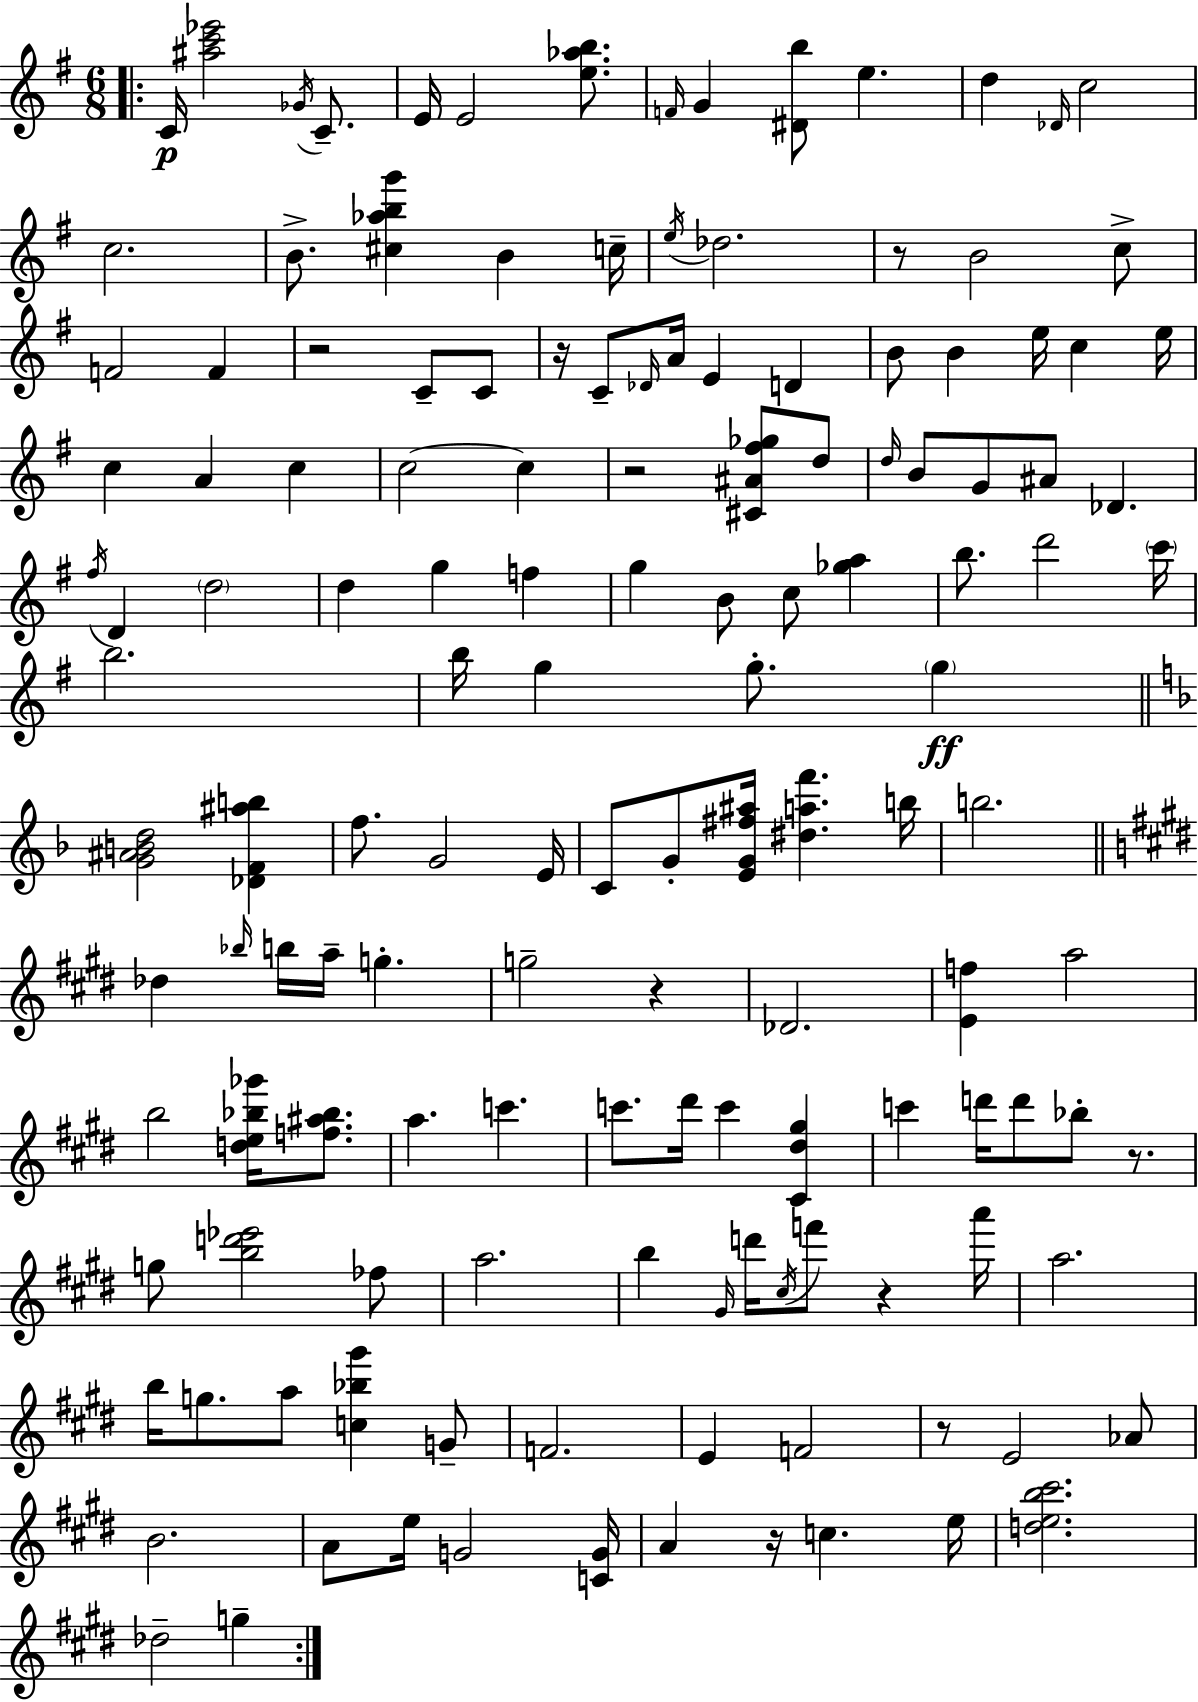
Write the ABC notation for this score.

X:1
T:
M:6/8
L:1/8
K:G
|: !p!C/2 [^ac'_e']4 {/_G/2} !tenuto!C3/2 | E/2 E4 [e_ab]3/2 | {=F/2} G2 [^Db] e3 | d2 {_D/2} c4 |
c6 | !accent!B3/2 [^c_abg']2 B2 !tenuto!=c/2 | {/e/2} _d6 | z B4 !accent!c |
=F4 =F2 | z4 !tenuto!C C | z/2 !tenuto!C {_D/2} A/2 E2 =D2 | B B2 e/2 c2 e/2 |
c2 A2 c2 | c4- c2 | z4 [^C^Af_g] d | {d/2} B G ^A _D3 |
{/f/2} D2 d4 | d2 g2 =f2 | g2 B c [_ga]2 | b3/2 d'4 c'/2 |
b6 | b/2 g2 .g3/2 !ff!g2 ||
K:F
[G^A=Bd]4 [_DF^a=b]2 | f3/2 G4 E/2 | C .G [EG^f^a]/2 [^d=a=f']3 =b/2 | =b6 ||
K:E
_d2 {_b/2} =b/2 !tenuto!a/2 .=g3 | !tenuto!=g4 z2 | _D6 | [E=f]2 a4 |
b4 [=de_b_g']/2 [=f^a_b]3/2 | a3 =c'3 | =c'3/2 d'/2 =c'2 [^Cdg]2 | =c'2 =d'/2 =d' ._b z3/2 |
=g [b=d'_e']4 _f | a6 | b2 {G/2} =d'/2 {/c/2} =f' z2 a'/2 | a6 |
b/2 =g3/2 a [=c_b^g']2 !tenuto!=G | =F6 | E2 =F4 | z E4 _A |
B6 | A e/2 =G4 [=C=G]/2 | A2 z/2 =c3 e/2 | [=debc']6 |
!tenuto!_d4 !tenuto!=g2 :|